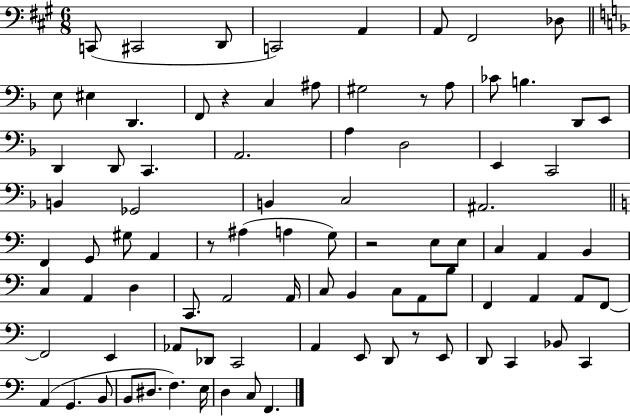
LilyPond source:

{
  \clef bass
  \numericTimeSignature
  \time 6/8
  \key a \major
  c,8( cis,2 d,8 | c,2) a,4 | a,8 fis,2 des8 | \bar "||" \break \key f \major e8 eis4 d,4. | f,8 r4 c4 ais8 | gis2 r8 a8 | ces'8 b4. d,8 e,8 | \break d,4 d,8 c,4. | a,2. | a4 d2 | e,4 c,2 | \break b,4 ges,2 | b,4 c2 | ais,2. | \bar "||" \break \key c \major f,4 g,8 gis8 a,4 | r8 ais4( a4 g8) | r2 e8 e8 | c4 a,4 b,4 | \break c4 a,4 d4 | c,8. a,2 a,16 | c8 b,4 c8 a,8 b8 | f,4 a,4 a,8 f,8~ | \break f,2 e,4 | aes,8 des,8 c,2 | a,4 e,8 d,8 r8 e,8 | d,8 c,4 bes,8 c,4 | \break a,4( g,4. b,8 | b,8 dis8. f4.) e16 | d4 c8 f,4. | \bar "|."
}